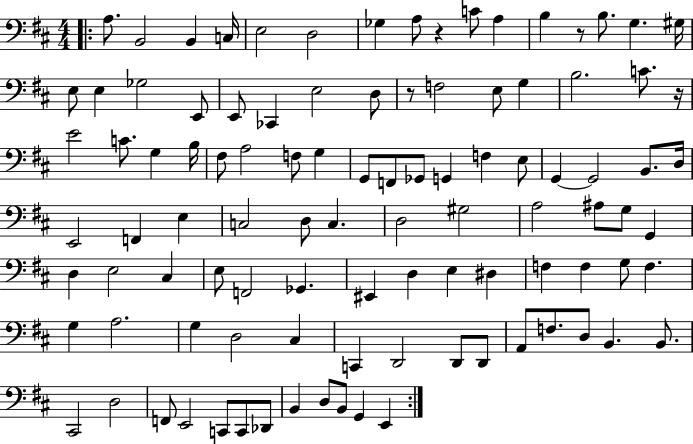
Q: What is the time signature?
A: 4/4